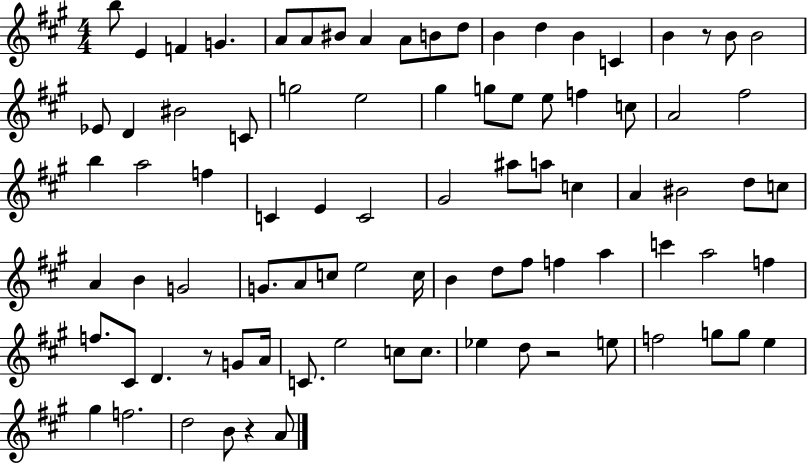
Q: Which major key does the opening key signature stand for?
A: A major